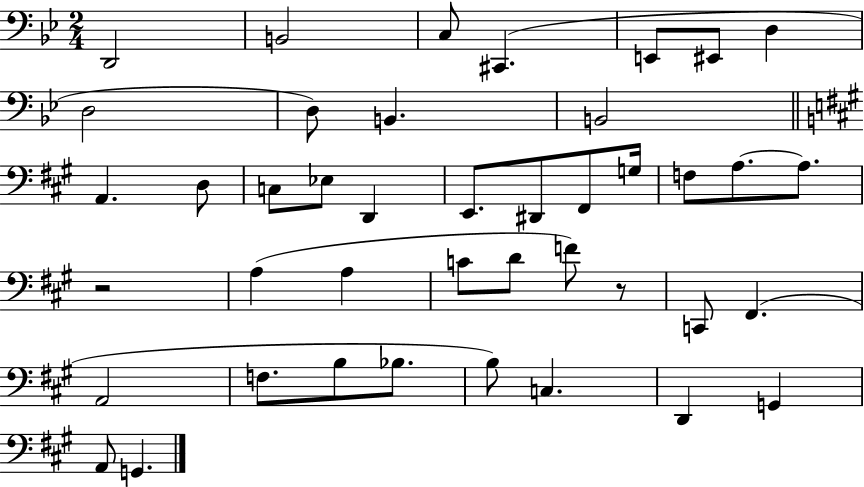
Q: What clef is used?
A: bass